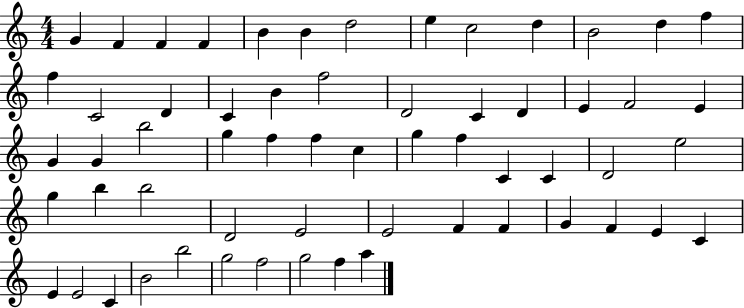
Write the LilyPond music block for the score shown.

{
  \clef treble
  \numericTimeSignature
  \time 4/4
  \key c \major
  g'4 f'4 f'4 f'4 | b'4 b'4 d''2 | e''4 c''2 d''4 | b'2 d''4 f''4 | \break f''4 c'2 d'4 | c'4 b'4 f''2 | d'2 c'4 d'4 | e'4 f'2 e'4 | \break g'4 g'4 b''2 | g''4 f''4 f''4 c''4 | g''4 f''4 c'4 c'4 | d'2 e''2 | \break g''4 b''4 b''2 | d'2 e'2 | e'2 f'4 f'4 | g'4 f'4 e'4 c'4 | \break e'4 e'2 c'4 | b'2 b''2 | g''2 f''2 | g''2 f''4 a''4 | \break \bar "|."
}